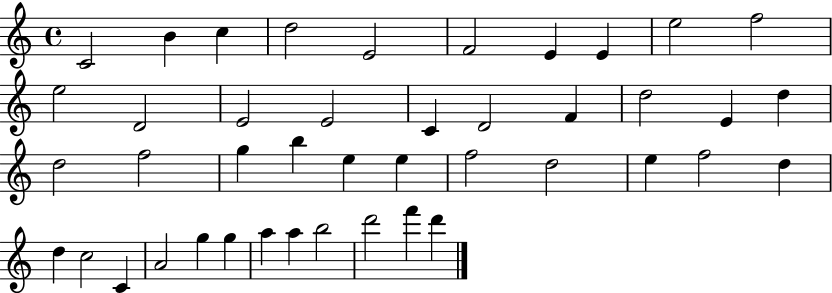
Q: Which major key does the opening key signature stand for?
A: C major